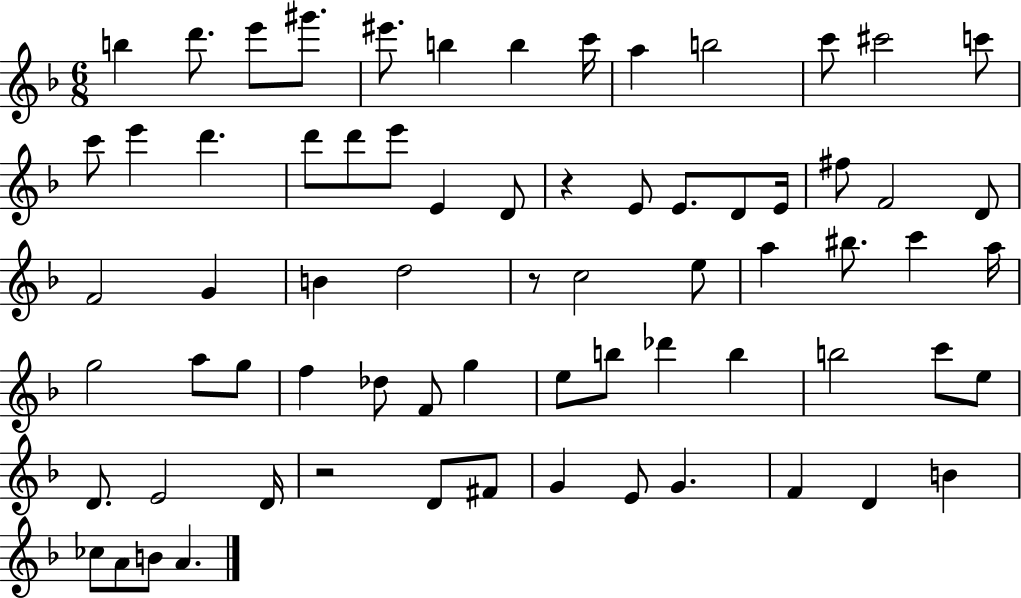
{
  \clef treble
  \numericTimeSignature
  \time 6/8
  \key f \major
  b''4 d'''8. e'''8 gis'''8. | eis'''8. b''4 b''4 c'''16 | a''4 b''2 | c'''8 cis'''2 c'''8 | \break c'''8 e'''4 d'''4. | d'''8 d'''8 e'''8 e'4 d'8 | r4 e'8 e'8. d'8 e'16 | fis''8 f'2 d'8 | \break f'2 g'4 | b'4 d''2 | r8 c''2 e''8 | a''4 bis''8. c'''4 a''16 | \break g''2 a''8 g''8 | f''4 des''8 f'8 g''4 | e''8 b''8 des'''4 b''4 | b''2 c'''8 e''8 | \break d'8. e'2 d'16 | r2 d'8 fis'8 | g'4 e'8 g'4. | f'4 d'4 b'4 | \break ces''8 a'8 b'8 a'4. | \bar "|."
}